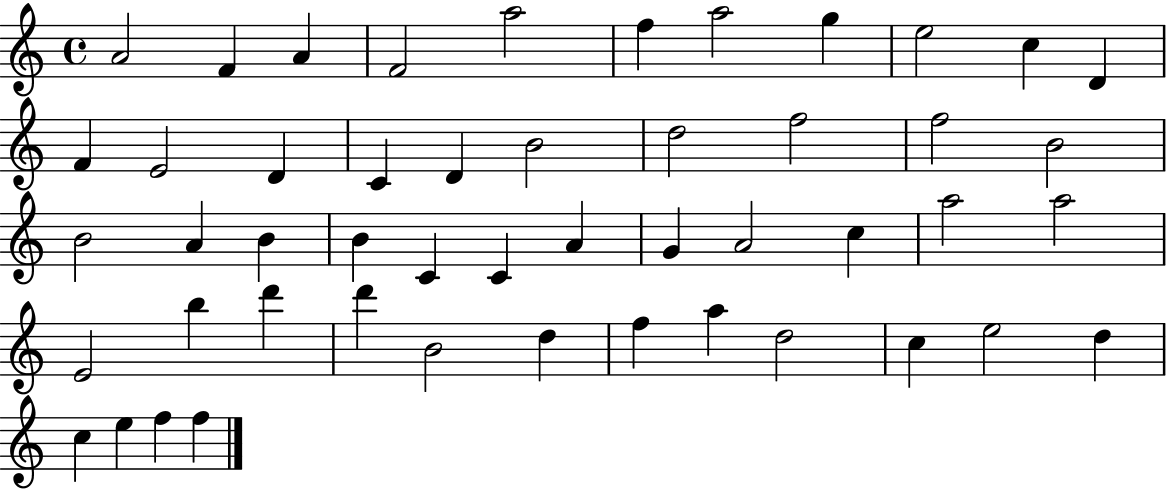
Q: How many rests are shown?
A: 0